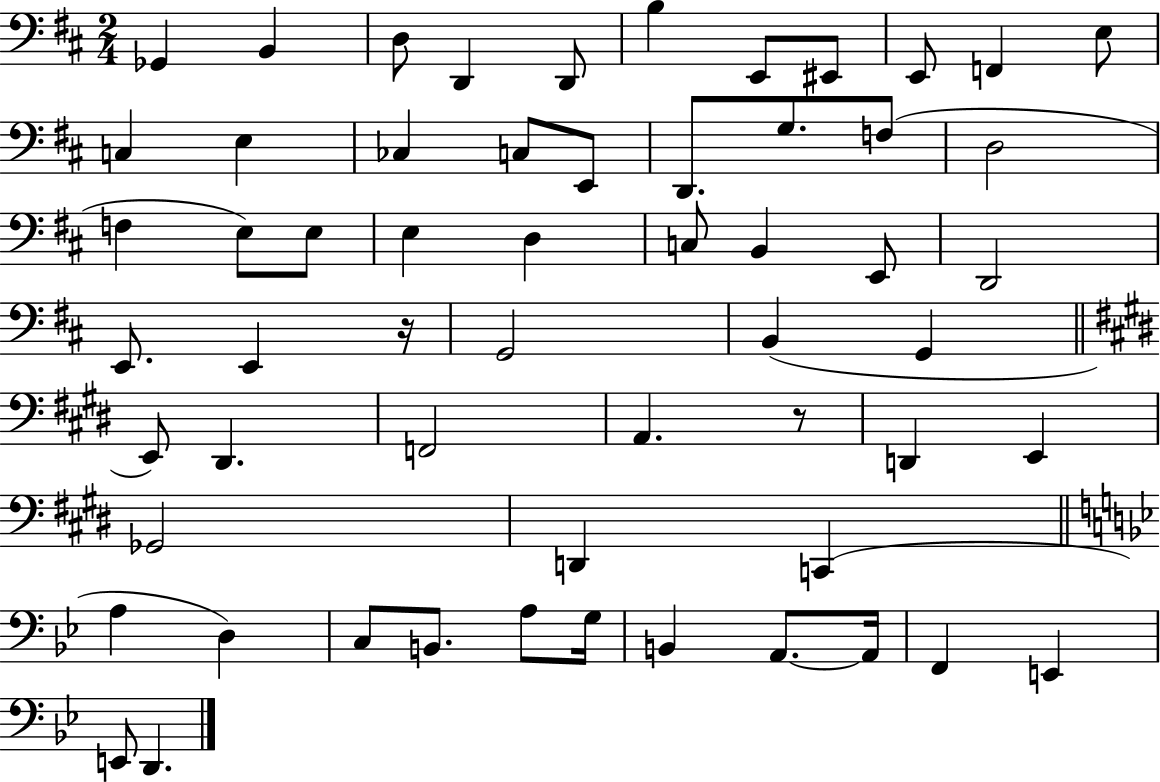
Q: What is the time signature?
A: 2/4